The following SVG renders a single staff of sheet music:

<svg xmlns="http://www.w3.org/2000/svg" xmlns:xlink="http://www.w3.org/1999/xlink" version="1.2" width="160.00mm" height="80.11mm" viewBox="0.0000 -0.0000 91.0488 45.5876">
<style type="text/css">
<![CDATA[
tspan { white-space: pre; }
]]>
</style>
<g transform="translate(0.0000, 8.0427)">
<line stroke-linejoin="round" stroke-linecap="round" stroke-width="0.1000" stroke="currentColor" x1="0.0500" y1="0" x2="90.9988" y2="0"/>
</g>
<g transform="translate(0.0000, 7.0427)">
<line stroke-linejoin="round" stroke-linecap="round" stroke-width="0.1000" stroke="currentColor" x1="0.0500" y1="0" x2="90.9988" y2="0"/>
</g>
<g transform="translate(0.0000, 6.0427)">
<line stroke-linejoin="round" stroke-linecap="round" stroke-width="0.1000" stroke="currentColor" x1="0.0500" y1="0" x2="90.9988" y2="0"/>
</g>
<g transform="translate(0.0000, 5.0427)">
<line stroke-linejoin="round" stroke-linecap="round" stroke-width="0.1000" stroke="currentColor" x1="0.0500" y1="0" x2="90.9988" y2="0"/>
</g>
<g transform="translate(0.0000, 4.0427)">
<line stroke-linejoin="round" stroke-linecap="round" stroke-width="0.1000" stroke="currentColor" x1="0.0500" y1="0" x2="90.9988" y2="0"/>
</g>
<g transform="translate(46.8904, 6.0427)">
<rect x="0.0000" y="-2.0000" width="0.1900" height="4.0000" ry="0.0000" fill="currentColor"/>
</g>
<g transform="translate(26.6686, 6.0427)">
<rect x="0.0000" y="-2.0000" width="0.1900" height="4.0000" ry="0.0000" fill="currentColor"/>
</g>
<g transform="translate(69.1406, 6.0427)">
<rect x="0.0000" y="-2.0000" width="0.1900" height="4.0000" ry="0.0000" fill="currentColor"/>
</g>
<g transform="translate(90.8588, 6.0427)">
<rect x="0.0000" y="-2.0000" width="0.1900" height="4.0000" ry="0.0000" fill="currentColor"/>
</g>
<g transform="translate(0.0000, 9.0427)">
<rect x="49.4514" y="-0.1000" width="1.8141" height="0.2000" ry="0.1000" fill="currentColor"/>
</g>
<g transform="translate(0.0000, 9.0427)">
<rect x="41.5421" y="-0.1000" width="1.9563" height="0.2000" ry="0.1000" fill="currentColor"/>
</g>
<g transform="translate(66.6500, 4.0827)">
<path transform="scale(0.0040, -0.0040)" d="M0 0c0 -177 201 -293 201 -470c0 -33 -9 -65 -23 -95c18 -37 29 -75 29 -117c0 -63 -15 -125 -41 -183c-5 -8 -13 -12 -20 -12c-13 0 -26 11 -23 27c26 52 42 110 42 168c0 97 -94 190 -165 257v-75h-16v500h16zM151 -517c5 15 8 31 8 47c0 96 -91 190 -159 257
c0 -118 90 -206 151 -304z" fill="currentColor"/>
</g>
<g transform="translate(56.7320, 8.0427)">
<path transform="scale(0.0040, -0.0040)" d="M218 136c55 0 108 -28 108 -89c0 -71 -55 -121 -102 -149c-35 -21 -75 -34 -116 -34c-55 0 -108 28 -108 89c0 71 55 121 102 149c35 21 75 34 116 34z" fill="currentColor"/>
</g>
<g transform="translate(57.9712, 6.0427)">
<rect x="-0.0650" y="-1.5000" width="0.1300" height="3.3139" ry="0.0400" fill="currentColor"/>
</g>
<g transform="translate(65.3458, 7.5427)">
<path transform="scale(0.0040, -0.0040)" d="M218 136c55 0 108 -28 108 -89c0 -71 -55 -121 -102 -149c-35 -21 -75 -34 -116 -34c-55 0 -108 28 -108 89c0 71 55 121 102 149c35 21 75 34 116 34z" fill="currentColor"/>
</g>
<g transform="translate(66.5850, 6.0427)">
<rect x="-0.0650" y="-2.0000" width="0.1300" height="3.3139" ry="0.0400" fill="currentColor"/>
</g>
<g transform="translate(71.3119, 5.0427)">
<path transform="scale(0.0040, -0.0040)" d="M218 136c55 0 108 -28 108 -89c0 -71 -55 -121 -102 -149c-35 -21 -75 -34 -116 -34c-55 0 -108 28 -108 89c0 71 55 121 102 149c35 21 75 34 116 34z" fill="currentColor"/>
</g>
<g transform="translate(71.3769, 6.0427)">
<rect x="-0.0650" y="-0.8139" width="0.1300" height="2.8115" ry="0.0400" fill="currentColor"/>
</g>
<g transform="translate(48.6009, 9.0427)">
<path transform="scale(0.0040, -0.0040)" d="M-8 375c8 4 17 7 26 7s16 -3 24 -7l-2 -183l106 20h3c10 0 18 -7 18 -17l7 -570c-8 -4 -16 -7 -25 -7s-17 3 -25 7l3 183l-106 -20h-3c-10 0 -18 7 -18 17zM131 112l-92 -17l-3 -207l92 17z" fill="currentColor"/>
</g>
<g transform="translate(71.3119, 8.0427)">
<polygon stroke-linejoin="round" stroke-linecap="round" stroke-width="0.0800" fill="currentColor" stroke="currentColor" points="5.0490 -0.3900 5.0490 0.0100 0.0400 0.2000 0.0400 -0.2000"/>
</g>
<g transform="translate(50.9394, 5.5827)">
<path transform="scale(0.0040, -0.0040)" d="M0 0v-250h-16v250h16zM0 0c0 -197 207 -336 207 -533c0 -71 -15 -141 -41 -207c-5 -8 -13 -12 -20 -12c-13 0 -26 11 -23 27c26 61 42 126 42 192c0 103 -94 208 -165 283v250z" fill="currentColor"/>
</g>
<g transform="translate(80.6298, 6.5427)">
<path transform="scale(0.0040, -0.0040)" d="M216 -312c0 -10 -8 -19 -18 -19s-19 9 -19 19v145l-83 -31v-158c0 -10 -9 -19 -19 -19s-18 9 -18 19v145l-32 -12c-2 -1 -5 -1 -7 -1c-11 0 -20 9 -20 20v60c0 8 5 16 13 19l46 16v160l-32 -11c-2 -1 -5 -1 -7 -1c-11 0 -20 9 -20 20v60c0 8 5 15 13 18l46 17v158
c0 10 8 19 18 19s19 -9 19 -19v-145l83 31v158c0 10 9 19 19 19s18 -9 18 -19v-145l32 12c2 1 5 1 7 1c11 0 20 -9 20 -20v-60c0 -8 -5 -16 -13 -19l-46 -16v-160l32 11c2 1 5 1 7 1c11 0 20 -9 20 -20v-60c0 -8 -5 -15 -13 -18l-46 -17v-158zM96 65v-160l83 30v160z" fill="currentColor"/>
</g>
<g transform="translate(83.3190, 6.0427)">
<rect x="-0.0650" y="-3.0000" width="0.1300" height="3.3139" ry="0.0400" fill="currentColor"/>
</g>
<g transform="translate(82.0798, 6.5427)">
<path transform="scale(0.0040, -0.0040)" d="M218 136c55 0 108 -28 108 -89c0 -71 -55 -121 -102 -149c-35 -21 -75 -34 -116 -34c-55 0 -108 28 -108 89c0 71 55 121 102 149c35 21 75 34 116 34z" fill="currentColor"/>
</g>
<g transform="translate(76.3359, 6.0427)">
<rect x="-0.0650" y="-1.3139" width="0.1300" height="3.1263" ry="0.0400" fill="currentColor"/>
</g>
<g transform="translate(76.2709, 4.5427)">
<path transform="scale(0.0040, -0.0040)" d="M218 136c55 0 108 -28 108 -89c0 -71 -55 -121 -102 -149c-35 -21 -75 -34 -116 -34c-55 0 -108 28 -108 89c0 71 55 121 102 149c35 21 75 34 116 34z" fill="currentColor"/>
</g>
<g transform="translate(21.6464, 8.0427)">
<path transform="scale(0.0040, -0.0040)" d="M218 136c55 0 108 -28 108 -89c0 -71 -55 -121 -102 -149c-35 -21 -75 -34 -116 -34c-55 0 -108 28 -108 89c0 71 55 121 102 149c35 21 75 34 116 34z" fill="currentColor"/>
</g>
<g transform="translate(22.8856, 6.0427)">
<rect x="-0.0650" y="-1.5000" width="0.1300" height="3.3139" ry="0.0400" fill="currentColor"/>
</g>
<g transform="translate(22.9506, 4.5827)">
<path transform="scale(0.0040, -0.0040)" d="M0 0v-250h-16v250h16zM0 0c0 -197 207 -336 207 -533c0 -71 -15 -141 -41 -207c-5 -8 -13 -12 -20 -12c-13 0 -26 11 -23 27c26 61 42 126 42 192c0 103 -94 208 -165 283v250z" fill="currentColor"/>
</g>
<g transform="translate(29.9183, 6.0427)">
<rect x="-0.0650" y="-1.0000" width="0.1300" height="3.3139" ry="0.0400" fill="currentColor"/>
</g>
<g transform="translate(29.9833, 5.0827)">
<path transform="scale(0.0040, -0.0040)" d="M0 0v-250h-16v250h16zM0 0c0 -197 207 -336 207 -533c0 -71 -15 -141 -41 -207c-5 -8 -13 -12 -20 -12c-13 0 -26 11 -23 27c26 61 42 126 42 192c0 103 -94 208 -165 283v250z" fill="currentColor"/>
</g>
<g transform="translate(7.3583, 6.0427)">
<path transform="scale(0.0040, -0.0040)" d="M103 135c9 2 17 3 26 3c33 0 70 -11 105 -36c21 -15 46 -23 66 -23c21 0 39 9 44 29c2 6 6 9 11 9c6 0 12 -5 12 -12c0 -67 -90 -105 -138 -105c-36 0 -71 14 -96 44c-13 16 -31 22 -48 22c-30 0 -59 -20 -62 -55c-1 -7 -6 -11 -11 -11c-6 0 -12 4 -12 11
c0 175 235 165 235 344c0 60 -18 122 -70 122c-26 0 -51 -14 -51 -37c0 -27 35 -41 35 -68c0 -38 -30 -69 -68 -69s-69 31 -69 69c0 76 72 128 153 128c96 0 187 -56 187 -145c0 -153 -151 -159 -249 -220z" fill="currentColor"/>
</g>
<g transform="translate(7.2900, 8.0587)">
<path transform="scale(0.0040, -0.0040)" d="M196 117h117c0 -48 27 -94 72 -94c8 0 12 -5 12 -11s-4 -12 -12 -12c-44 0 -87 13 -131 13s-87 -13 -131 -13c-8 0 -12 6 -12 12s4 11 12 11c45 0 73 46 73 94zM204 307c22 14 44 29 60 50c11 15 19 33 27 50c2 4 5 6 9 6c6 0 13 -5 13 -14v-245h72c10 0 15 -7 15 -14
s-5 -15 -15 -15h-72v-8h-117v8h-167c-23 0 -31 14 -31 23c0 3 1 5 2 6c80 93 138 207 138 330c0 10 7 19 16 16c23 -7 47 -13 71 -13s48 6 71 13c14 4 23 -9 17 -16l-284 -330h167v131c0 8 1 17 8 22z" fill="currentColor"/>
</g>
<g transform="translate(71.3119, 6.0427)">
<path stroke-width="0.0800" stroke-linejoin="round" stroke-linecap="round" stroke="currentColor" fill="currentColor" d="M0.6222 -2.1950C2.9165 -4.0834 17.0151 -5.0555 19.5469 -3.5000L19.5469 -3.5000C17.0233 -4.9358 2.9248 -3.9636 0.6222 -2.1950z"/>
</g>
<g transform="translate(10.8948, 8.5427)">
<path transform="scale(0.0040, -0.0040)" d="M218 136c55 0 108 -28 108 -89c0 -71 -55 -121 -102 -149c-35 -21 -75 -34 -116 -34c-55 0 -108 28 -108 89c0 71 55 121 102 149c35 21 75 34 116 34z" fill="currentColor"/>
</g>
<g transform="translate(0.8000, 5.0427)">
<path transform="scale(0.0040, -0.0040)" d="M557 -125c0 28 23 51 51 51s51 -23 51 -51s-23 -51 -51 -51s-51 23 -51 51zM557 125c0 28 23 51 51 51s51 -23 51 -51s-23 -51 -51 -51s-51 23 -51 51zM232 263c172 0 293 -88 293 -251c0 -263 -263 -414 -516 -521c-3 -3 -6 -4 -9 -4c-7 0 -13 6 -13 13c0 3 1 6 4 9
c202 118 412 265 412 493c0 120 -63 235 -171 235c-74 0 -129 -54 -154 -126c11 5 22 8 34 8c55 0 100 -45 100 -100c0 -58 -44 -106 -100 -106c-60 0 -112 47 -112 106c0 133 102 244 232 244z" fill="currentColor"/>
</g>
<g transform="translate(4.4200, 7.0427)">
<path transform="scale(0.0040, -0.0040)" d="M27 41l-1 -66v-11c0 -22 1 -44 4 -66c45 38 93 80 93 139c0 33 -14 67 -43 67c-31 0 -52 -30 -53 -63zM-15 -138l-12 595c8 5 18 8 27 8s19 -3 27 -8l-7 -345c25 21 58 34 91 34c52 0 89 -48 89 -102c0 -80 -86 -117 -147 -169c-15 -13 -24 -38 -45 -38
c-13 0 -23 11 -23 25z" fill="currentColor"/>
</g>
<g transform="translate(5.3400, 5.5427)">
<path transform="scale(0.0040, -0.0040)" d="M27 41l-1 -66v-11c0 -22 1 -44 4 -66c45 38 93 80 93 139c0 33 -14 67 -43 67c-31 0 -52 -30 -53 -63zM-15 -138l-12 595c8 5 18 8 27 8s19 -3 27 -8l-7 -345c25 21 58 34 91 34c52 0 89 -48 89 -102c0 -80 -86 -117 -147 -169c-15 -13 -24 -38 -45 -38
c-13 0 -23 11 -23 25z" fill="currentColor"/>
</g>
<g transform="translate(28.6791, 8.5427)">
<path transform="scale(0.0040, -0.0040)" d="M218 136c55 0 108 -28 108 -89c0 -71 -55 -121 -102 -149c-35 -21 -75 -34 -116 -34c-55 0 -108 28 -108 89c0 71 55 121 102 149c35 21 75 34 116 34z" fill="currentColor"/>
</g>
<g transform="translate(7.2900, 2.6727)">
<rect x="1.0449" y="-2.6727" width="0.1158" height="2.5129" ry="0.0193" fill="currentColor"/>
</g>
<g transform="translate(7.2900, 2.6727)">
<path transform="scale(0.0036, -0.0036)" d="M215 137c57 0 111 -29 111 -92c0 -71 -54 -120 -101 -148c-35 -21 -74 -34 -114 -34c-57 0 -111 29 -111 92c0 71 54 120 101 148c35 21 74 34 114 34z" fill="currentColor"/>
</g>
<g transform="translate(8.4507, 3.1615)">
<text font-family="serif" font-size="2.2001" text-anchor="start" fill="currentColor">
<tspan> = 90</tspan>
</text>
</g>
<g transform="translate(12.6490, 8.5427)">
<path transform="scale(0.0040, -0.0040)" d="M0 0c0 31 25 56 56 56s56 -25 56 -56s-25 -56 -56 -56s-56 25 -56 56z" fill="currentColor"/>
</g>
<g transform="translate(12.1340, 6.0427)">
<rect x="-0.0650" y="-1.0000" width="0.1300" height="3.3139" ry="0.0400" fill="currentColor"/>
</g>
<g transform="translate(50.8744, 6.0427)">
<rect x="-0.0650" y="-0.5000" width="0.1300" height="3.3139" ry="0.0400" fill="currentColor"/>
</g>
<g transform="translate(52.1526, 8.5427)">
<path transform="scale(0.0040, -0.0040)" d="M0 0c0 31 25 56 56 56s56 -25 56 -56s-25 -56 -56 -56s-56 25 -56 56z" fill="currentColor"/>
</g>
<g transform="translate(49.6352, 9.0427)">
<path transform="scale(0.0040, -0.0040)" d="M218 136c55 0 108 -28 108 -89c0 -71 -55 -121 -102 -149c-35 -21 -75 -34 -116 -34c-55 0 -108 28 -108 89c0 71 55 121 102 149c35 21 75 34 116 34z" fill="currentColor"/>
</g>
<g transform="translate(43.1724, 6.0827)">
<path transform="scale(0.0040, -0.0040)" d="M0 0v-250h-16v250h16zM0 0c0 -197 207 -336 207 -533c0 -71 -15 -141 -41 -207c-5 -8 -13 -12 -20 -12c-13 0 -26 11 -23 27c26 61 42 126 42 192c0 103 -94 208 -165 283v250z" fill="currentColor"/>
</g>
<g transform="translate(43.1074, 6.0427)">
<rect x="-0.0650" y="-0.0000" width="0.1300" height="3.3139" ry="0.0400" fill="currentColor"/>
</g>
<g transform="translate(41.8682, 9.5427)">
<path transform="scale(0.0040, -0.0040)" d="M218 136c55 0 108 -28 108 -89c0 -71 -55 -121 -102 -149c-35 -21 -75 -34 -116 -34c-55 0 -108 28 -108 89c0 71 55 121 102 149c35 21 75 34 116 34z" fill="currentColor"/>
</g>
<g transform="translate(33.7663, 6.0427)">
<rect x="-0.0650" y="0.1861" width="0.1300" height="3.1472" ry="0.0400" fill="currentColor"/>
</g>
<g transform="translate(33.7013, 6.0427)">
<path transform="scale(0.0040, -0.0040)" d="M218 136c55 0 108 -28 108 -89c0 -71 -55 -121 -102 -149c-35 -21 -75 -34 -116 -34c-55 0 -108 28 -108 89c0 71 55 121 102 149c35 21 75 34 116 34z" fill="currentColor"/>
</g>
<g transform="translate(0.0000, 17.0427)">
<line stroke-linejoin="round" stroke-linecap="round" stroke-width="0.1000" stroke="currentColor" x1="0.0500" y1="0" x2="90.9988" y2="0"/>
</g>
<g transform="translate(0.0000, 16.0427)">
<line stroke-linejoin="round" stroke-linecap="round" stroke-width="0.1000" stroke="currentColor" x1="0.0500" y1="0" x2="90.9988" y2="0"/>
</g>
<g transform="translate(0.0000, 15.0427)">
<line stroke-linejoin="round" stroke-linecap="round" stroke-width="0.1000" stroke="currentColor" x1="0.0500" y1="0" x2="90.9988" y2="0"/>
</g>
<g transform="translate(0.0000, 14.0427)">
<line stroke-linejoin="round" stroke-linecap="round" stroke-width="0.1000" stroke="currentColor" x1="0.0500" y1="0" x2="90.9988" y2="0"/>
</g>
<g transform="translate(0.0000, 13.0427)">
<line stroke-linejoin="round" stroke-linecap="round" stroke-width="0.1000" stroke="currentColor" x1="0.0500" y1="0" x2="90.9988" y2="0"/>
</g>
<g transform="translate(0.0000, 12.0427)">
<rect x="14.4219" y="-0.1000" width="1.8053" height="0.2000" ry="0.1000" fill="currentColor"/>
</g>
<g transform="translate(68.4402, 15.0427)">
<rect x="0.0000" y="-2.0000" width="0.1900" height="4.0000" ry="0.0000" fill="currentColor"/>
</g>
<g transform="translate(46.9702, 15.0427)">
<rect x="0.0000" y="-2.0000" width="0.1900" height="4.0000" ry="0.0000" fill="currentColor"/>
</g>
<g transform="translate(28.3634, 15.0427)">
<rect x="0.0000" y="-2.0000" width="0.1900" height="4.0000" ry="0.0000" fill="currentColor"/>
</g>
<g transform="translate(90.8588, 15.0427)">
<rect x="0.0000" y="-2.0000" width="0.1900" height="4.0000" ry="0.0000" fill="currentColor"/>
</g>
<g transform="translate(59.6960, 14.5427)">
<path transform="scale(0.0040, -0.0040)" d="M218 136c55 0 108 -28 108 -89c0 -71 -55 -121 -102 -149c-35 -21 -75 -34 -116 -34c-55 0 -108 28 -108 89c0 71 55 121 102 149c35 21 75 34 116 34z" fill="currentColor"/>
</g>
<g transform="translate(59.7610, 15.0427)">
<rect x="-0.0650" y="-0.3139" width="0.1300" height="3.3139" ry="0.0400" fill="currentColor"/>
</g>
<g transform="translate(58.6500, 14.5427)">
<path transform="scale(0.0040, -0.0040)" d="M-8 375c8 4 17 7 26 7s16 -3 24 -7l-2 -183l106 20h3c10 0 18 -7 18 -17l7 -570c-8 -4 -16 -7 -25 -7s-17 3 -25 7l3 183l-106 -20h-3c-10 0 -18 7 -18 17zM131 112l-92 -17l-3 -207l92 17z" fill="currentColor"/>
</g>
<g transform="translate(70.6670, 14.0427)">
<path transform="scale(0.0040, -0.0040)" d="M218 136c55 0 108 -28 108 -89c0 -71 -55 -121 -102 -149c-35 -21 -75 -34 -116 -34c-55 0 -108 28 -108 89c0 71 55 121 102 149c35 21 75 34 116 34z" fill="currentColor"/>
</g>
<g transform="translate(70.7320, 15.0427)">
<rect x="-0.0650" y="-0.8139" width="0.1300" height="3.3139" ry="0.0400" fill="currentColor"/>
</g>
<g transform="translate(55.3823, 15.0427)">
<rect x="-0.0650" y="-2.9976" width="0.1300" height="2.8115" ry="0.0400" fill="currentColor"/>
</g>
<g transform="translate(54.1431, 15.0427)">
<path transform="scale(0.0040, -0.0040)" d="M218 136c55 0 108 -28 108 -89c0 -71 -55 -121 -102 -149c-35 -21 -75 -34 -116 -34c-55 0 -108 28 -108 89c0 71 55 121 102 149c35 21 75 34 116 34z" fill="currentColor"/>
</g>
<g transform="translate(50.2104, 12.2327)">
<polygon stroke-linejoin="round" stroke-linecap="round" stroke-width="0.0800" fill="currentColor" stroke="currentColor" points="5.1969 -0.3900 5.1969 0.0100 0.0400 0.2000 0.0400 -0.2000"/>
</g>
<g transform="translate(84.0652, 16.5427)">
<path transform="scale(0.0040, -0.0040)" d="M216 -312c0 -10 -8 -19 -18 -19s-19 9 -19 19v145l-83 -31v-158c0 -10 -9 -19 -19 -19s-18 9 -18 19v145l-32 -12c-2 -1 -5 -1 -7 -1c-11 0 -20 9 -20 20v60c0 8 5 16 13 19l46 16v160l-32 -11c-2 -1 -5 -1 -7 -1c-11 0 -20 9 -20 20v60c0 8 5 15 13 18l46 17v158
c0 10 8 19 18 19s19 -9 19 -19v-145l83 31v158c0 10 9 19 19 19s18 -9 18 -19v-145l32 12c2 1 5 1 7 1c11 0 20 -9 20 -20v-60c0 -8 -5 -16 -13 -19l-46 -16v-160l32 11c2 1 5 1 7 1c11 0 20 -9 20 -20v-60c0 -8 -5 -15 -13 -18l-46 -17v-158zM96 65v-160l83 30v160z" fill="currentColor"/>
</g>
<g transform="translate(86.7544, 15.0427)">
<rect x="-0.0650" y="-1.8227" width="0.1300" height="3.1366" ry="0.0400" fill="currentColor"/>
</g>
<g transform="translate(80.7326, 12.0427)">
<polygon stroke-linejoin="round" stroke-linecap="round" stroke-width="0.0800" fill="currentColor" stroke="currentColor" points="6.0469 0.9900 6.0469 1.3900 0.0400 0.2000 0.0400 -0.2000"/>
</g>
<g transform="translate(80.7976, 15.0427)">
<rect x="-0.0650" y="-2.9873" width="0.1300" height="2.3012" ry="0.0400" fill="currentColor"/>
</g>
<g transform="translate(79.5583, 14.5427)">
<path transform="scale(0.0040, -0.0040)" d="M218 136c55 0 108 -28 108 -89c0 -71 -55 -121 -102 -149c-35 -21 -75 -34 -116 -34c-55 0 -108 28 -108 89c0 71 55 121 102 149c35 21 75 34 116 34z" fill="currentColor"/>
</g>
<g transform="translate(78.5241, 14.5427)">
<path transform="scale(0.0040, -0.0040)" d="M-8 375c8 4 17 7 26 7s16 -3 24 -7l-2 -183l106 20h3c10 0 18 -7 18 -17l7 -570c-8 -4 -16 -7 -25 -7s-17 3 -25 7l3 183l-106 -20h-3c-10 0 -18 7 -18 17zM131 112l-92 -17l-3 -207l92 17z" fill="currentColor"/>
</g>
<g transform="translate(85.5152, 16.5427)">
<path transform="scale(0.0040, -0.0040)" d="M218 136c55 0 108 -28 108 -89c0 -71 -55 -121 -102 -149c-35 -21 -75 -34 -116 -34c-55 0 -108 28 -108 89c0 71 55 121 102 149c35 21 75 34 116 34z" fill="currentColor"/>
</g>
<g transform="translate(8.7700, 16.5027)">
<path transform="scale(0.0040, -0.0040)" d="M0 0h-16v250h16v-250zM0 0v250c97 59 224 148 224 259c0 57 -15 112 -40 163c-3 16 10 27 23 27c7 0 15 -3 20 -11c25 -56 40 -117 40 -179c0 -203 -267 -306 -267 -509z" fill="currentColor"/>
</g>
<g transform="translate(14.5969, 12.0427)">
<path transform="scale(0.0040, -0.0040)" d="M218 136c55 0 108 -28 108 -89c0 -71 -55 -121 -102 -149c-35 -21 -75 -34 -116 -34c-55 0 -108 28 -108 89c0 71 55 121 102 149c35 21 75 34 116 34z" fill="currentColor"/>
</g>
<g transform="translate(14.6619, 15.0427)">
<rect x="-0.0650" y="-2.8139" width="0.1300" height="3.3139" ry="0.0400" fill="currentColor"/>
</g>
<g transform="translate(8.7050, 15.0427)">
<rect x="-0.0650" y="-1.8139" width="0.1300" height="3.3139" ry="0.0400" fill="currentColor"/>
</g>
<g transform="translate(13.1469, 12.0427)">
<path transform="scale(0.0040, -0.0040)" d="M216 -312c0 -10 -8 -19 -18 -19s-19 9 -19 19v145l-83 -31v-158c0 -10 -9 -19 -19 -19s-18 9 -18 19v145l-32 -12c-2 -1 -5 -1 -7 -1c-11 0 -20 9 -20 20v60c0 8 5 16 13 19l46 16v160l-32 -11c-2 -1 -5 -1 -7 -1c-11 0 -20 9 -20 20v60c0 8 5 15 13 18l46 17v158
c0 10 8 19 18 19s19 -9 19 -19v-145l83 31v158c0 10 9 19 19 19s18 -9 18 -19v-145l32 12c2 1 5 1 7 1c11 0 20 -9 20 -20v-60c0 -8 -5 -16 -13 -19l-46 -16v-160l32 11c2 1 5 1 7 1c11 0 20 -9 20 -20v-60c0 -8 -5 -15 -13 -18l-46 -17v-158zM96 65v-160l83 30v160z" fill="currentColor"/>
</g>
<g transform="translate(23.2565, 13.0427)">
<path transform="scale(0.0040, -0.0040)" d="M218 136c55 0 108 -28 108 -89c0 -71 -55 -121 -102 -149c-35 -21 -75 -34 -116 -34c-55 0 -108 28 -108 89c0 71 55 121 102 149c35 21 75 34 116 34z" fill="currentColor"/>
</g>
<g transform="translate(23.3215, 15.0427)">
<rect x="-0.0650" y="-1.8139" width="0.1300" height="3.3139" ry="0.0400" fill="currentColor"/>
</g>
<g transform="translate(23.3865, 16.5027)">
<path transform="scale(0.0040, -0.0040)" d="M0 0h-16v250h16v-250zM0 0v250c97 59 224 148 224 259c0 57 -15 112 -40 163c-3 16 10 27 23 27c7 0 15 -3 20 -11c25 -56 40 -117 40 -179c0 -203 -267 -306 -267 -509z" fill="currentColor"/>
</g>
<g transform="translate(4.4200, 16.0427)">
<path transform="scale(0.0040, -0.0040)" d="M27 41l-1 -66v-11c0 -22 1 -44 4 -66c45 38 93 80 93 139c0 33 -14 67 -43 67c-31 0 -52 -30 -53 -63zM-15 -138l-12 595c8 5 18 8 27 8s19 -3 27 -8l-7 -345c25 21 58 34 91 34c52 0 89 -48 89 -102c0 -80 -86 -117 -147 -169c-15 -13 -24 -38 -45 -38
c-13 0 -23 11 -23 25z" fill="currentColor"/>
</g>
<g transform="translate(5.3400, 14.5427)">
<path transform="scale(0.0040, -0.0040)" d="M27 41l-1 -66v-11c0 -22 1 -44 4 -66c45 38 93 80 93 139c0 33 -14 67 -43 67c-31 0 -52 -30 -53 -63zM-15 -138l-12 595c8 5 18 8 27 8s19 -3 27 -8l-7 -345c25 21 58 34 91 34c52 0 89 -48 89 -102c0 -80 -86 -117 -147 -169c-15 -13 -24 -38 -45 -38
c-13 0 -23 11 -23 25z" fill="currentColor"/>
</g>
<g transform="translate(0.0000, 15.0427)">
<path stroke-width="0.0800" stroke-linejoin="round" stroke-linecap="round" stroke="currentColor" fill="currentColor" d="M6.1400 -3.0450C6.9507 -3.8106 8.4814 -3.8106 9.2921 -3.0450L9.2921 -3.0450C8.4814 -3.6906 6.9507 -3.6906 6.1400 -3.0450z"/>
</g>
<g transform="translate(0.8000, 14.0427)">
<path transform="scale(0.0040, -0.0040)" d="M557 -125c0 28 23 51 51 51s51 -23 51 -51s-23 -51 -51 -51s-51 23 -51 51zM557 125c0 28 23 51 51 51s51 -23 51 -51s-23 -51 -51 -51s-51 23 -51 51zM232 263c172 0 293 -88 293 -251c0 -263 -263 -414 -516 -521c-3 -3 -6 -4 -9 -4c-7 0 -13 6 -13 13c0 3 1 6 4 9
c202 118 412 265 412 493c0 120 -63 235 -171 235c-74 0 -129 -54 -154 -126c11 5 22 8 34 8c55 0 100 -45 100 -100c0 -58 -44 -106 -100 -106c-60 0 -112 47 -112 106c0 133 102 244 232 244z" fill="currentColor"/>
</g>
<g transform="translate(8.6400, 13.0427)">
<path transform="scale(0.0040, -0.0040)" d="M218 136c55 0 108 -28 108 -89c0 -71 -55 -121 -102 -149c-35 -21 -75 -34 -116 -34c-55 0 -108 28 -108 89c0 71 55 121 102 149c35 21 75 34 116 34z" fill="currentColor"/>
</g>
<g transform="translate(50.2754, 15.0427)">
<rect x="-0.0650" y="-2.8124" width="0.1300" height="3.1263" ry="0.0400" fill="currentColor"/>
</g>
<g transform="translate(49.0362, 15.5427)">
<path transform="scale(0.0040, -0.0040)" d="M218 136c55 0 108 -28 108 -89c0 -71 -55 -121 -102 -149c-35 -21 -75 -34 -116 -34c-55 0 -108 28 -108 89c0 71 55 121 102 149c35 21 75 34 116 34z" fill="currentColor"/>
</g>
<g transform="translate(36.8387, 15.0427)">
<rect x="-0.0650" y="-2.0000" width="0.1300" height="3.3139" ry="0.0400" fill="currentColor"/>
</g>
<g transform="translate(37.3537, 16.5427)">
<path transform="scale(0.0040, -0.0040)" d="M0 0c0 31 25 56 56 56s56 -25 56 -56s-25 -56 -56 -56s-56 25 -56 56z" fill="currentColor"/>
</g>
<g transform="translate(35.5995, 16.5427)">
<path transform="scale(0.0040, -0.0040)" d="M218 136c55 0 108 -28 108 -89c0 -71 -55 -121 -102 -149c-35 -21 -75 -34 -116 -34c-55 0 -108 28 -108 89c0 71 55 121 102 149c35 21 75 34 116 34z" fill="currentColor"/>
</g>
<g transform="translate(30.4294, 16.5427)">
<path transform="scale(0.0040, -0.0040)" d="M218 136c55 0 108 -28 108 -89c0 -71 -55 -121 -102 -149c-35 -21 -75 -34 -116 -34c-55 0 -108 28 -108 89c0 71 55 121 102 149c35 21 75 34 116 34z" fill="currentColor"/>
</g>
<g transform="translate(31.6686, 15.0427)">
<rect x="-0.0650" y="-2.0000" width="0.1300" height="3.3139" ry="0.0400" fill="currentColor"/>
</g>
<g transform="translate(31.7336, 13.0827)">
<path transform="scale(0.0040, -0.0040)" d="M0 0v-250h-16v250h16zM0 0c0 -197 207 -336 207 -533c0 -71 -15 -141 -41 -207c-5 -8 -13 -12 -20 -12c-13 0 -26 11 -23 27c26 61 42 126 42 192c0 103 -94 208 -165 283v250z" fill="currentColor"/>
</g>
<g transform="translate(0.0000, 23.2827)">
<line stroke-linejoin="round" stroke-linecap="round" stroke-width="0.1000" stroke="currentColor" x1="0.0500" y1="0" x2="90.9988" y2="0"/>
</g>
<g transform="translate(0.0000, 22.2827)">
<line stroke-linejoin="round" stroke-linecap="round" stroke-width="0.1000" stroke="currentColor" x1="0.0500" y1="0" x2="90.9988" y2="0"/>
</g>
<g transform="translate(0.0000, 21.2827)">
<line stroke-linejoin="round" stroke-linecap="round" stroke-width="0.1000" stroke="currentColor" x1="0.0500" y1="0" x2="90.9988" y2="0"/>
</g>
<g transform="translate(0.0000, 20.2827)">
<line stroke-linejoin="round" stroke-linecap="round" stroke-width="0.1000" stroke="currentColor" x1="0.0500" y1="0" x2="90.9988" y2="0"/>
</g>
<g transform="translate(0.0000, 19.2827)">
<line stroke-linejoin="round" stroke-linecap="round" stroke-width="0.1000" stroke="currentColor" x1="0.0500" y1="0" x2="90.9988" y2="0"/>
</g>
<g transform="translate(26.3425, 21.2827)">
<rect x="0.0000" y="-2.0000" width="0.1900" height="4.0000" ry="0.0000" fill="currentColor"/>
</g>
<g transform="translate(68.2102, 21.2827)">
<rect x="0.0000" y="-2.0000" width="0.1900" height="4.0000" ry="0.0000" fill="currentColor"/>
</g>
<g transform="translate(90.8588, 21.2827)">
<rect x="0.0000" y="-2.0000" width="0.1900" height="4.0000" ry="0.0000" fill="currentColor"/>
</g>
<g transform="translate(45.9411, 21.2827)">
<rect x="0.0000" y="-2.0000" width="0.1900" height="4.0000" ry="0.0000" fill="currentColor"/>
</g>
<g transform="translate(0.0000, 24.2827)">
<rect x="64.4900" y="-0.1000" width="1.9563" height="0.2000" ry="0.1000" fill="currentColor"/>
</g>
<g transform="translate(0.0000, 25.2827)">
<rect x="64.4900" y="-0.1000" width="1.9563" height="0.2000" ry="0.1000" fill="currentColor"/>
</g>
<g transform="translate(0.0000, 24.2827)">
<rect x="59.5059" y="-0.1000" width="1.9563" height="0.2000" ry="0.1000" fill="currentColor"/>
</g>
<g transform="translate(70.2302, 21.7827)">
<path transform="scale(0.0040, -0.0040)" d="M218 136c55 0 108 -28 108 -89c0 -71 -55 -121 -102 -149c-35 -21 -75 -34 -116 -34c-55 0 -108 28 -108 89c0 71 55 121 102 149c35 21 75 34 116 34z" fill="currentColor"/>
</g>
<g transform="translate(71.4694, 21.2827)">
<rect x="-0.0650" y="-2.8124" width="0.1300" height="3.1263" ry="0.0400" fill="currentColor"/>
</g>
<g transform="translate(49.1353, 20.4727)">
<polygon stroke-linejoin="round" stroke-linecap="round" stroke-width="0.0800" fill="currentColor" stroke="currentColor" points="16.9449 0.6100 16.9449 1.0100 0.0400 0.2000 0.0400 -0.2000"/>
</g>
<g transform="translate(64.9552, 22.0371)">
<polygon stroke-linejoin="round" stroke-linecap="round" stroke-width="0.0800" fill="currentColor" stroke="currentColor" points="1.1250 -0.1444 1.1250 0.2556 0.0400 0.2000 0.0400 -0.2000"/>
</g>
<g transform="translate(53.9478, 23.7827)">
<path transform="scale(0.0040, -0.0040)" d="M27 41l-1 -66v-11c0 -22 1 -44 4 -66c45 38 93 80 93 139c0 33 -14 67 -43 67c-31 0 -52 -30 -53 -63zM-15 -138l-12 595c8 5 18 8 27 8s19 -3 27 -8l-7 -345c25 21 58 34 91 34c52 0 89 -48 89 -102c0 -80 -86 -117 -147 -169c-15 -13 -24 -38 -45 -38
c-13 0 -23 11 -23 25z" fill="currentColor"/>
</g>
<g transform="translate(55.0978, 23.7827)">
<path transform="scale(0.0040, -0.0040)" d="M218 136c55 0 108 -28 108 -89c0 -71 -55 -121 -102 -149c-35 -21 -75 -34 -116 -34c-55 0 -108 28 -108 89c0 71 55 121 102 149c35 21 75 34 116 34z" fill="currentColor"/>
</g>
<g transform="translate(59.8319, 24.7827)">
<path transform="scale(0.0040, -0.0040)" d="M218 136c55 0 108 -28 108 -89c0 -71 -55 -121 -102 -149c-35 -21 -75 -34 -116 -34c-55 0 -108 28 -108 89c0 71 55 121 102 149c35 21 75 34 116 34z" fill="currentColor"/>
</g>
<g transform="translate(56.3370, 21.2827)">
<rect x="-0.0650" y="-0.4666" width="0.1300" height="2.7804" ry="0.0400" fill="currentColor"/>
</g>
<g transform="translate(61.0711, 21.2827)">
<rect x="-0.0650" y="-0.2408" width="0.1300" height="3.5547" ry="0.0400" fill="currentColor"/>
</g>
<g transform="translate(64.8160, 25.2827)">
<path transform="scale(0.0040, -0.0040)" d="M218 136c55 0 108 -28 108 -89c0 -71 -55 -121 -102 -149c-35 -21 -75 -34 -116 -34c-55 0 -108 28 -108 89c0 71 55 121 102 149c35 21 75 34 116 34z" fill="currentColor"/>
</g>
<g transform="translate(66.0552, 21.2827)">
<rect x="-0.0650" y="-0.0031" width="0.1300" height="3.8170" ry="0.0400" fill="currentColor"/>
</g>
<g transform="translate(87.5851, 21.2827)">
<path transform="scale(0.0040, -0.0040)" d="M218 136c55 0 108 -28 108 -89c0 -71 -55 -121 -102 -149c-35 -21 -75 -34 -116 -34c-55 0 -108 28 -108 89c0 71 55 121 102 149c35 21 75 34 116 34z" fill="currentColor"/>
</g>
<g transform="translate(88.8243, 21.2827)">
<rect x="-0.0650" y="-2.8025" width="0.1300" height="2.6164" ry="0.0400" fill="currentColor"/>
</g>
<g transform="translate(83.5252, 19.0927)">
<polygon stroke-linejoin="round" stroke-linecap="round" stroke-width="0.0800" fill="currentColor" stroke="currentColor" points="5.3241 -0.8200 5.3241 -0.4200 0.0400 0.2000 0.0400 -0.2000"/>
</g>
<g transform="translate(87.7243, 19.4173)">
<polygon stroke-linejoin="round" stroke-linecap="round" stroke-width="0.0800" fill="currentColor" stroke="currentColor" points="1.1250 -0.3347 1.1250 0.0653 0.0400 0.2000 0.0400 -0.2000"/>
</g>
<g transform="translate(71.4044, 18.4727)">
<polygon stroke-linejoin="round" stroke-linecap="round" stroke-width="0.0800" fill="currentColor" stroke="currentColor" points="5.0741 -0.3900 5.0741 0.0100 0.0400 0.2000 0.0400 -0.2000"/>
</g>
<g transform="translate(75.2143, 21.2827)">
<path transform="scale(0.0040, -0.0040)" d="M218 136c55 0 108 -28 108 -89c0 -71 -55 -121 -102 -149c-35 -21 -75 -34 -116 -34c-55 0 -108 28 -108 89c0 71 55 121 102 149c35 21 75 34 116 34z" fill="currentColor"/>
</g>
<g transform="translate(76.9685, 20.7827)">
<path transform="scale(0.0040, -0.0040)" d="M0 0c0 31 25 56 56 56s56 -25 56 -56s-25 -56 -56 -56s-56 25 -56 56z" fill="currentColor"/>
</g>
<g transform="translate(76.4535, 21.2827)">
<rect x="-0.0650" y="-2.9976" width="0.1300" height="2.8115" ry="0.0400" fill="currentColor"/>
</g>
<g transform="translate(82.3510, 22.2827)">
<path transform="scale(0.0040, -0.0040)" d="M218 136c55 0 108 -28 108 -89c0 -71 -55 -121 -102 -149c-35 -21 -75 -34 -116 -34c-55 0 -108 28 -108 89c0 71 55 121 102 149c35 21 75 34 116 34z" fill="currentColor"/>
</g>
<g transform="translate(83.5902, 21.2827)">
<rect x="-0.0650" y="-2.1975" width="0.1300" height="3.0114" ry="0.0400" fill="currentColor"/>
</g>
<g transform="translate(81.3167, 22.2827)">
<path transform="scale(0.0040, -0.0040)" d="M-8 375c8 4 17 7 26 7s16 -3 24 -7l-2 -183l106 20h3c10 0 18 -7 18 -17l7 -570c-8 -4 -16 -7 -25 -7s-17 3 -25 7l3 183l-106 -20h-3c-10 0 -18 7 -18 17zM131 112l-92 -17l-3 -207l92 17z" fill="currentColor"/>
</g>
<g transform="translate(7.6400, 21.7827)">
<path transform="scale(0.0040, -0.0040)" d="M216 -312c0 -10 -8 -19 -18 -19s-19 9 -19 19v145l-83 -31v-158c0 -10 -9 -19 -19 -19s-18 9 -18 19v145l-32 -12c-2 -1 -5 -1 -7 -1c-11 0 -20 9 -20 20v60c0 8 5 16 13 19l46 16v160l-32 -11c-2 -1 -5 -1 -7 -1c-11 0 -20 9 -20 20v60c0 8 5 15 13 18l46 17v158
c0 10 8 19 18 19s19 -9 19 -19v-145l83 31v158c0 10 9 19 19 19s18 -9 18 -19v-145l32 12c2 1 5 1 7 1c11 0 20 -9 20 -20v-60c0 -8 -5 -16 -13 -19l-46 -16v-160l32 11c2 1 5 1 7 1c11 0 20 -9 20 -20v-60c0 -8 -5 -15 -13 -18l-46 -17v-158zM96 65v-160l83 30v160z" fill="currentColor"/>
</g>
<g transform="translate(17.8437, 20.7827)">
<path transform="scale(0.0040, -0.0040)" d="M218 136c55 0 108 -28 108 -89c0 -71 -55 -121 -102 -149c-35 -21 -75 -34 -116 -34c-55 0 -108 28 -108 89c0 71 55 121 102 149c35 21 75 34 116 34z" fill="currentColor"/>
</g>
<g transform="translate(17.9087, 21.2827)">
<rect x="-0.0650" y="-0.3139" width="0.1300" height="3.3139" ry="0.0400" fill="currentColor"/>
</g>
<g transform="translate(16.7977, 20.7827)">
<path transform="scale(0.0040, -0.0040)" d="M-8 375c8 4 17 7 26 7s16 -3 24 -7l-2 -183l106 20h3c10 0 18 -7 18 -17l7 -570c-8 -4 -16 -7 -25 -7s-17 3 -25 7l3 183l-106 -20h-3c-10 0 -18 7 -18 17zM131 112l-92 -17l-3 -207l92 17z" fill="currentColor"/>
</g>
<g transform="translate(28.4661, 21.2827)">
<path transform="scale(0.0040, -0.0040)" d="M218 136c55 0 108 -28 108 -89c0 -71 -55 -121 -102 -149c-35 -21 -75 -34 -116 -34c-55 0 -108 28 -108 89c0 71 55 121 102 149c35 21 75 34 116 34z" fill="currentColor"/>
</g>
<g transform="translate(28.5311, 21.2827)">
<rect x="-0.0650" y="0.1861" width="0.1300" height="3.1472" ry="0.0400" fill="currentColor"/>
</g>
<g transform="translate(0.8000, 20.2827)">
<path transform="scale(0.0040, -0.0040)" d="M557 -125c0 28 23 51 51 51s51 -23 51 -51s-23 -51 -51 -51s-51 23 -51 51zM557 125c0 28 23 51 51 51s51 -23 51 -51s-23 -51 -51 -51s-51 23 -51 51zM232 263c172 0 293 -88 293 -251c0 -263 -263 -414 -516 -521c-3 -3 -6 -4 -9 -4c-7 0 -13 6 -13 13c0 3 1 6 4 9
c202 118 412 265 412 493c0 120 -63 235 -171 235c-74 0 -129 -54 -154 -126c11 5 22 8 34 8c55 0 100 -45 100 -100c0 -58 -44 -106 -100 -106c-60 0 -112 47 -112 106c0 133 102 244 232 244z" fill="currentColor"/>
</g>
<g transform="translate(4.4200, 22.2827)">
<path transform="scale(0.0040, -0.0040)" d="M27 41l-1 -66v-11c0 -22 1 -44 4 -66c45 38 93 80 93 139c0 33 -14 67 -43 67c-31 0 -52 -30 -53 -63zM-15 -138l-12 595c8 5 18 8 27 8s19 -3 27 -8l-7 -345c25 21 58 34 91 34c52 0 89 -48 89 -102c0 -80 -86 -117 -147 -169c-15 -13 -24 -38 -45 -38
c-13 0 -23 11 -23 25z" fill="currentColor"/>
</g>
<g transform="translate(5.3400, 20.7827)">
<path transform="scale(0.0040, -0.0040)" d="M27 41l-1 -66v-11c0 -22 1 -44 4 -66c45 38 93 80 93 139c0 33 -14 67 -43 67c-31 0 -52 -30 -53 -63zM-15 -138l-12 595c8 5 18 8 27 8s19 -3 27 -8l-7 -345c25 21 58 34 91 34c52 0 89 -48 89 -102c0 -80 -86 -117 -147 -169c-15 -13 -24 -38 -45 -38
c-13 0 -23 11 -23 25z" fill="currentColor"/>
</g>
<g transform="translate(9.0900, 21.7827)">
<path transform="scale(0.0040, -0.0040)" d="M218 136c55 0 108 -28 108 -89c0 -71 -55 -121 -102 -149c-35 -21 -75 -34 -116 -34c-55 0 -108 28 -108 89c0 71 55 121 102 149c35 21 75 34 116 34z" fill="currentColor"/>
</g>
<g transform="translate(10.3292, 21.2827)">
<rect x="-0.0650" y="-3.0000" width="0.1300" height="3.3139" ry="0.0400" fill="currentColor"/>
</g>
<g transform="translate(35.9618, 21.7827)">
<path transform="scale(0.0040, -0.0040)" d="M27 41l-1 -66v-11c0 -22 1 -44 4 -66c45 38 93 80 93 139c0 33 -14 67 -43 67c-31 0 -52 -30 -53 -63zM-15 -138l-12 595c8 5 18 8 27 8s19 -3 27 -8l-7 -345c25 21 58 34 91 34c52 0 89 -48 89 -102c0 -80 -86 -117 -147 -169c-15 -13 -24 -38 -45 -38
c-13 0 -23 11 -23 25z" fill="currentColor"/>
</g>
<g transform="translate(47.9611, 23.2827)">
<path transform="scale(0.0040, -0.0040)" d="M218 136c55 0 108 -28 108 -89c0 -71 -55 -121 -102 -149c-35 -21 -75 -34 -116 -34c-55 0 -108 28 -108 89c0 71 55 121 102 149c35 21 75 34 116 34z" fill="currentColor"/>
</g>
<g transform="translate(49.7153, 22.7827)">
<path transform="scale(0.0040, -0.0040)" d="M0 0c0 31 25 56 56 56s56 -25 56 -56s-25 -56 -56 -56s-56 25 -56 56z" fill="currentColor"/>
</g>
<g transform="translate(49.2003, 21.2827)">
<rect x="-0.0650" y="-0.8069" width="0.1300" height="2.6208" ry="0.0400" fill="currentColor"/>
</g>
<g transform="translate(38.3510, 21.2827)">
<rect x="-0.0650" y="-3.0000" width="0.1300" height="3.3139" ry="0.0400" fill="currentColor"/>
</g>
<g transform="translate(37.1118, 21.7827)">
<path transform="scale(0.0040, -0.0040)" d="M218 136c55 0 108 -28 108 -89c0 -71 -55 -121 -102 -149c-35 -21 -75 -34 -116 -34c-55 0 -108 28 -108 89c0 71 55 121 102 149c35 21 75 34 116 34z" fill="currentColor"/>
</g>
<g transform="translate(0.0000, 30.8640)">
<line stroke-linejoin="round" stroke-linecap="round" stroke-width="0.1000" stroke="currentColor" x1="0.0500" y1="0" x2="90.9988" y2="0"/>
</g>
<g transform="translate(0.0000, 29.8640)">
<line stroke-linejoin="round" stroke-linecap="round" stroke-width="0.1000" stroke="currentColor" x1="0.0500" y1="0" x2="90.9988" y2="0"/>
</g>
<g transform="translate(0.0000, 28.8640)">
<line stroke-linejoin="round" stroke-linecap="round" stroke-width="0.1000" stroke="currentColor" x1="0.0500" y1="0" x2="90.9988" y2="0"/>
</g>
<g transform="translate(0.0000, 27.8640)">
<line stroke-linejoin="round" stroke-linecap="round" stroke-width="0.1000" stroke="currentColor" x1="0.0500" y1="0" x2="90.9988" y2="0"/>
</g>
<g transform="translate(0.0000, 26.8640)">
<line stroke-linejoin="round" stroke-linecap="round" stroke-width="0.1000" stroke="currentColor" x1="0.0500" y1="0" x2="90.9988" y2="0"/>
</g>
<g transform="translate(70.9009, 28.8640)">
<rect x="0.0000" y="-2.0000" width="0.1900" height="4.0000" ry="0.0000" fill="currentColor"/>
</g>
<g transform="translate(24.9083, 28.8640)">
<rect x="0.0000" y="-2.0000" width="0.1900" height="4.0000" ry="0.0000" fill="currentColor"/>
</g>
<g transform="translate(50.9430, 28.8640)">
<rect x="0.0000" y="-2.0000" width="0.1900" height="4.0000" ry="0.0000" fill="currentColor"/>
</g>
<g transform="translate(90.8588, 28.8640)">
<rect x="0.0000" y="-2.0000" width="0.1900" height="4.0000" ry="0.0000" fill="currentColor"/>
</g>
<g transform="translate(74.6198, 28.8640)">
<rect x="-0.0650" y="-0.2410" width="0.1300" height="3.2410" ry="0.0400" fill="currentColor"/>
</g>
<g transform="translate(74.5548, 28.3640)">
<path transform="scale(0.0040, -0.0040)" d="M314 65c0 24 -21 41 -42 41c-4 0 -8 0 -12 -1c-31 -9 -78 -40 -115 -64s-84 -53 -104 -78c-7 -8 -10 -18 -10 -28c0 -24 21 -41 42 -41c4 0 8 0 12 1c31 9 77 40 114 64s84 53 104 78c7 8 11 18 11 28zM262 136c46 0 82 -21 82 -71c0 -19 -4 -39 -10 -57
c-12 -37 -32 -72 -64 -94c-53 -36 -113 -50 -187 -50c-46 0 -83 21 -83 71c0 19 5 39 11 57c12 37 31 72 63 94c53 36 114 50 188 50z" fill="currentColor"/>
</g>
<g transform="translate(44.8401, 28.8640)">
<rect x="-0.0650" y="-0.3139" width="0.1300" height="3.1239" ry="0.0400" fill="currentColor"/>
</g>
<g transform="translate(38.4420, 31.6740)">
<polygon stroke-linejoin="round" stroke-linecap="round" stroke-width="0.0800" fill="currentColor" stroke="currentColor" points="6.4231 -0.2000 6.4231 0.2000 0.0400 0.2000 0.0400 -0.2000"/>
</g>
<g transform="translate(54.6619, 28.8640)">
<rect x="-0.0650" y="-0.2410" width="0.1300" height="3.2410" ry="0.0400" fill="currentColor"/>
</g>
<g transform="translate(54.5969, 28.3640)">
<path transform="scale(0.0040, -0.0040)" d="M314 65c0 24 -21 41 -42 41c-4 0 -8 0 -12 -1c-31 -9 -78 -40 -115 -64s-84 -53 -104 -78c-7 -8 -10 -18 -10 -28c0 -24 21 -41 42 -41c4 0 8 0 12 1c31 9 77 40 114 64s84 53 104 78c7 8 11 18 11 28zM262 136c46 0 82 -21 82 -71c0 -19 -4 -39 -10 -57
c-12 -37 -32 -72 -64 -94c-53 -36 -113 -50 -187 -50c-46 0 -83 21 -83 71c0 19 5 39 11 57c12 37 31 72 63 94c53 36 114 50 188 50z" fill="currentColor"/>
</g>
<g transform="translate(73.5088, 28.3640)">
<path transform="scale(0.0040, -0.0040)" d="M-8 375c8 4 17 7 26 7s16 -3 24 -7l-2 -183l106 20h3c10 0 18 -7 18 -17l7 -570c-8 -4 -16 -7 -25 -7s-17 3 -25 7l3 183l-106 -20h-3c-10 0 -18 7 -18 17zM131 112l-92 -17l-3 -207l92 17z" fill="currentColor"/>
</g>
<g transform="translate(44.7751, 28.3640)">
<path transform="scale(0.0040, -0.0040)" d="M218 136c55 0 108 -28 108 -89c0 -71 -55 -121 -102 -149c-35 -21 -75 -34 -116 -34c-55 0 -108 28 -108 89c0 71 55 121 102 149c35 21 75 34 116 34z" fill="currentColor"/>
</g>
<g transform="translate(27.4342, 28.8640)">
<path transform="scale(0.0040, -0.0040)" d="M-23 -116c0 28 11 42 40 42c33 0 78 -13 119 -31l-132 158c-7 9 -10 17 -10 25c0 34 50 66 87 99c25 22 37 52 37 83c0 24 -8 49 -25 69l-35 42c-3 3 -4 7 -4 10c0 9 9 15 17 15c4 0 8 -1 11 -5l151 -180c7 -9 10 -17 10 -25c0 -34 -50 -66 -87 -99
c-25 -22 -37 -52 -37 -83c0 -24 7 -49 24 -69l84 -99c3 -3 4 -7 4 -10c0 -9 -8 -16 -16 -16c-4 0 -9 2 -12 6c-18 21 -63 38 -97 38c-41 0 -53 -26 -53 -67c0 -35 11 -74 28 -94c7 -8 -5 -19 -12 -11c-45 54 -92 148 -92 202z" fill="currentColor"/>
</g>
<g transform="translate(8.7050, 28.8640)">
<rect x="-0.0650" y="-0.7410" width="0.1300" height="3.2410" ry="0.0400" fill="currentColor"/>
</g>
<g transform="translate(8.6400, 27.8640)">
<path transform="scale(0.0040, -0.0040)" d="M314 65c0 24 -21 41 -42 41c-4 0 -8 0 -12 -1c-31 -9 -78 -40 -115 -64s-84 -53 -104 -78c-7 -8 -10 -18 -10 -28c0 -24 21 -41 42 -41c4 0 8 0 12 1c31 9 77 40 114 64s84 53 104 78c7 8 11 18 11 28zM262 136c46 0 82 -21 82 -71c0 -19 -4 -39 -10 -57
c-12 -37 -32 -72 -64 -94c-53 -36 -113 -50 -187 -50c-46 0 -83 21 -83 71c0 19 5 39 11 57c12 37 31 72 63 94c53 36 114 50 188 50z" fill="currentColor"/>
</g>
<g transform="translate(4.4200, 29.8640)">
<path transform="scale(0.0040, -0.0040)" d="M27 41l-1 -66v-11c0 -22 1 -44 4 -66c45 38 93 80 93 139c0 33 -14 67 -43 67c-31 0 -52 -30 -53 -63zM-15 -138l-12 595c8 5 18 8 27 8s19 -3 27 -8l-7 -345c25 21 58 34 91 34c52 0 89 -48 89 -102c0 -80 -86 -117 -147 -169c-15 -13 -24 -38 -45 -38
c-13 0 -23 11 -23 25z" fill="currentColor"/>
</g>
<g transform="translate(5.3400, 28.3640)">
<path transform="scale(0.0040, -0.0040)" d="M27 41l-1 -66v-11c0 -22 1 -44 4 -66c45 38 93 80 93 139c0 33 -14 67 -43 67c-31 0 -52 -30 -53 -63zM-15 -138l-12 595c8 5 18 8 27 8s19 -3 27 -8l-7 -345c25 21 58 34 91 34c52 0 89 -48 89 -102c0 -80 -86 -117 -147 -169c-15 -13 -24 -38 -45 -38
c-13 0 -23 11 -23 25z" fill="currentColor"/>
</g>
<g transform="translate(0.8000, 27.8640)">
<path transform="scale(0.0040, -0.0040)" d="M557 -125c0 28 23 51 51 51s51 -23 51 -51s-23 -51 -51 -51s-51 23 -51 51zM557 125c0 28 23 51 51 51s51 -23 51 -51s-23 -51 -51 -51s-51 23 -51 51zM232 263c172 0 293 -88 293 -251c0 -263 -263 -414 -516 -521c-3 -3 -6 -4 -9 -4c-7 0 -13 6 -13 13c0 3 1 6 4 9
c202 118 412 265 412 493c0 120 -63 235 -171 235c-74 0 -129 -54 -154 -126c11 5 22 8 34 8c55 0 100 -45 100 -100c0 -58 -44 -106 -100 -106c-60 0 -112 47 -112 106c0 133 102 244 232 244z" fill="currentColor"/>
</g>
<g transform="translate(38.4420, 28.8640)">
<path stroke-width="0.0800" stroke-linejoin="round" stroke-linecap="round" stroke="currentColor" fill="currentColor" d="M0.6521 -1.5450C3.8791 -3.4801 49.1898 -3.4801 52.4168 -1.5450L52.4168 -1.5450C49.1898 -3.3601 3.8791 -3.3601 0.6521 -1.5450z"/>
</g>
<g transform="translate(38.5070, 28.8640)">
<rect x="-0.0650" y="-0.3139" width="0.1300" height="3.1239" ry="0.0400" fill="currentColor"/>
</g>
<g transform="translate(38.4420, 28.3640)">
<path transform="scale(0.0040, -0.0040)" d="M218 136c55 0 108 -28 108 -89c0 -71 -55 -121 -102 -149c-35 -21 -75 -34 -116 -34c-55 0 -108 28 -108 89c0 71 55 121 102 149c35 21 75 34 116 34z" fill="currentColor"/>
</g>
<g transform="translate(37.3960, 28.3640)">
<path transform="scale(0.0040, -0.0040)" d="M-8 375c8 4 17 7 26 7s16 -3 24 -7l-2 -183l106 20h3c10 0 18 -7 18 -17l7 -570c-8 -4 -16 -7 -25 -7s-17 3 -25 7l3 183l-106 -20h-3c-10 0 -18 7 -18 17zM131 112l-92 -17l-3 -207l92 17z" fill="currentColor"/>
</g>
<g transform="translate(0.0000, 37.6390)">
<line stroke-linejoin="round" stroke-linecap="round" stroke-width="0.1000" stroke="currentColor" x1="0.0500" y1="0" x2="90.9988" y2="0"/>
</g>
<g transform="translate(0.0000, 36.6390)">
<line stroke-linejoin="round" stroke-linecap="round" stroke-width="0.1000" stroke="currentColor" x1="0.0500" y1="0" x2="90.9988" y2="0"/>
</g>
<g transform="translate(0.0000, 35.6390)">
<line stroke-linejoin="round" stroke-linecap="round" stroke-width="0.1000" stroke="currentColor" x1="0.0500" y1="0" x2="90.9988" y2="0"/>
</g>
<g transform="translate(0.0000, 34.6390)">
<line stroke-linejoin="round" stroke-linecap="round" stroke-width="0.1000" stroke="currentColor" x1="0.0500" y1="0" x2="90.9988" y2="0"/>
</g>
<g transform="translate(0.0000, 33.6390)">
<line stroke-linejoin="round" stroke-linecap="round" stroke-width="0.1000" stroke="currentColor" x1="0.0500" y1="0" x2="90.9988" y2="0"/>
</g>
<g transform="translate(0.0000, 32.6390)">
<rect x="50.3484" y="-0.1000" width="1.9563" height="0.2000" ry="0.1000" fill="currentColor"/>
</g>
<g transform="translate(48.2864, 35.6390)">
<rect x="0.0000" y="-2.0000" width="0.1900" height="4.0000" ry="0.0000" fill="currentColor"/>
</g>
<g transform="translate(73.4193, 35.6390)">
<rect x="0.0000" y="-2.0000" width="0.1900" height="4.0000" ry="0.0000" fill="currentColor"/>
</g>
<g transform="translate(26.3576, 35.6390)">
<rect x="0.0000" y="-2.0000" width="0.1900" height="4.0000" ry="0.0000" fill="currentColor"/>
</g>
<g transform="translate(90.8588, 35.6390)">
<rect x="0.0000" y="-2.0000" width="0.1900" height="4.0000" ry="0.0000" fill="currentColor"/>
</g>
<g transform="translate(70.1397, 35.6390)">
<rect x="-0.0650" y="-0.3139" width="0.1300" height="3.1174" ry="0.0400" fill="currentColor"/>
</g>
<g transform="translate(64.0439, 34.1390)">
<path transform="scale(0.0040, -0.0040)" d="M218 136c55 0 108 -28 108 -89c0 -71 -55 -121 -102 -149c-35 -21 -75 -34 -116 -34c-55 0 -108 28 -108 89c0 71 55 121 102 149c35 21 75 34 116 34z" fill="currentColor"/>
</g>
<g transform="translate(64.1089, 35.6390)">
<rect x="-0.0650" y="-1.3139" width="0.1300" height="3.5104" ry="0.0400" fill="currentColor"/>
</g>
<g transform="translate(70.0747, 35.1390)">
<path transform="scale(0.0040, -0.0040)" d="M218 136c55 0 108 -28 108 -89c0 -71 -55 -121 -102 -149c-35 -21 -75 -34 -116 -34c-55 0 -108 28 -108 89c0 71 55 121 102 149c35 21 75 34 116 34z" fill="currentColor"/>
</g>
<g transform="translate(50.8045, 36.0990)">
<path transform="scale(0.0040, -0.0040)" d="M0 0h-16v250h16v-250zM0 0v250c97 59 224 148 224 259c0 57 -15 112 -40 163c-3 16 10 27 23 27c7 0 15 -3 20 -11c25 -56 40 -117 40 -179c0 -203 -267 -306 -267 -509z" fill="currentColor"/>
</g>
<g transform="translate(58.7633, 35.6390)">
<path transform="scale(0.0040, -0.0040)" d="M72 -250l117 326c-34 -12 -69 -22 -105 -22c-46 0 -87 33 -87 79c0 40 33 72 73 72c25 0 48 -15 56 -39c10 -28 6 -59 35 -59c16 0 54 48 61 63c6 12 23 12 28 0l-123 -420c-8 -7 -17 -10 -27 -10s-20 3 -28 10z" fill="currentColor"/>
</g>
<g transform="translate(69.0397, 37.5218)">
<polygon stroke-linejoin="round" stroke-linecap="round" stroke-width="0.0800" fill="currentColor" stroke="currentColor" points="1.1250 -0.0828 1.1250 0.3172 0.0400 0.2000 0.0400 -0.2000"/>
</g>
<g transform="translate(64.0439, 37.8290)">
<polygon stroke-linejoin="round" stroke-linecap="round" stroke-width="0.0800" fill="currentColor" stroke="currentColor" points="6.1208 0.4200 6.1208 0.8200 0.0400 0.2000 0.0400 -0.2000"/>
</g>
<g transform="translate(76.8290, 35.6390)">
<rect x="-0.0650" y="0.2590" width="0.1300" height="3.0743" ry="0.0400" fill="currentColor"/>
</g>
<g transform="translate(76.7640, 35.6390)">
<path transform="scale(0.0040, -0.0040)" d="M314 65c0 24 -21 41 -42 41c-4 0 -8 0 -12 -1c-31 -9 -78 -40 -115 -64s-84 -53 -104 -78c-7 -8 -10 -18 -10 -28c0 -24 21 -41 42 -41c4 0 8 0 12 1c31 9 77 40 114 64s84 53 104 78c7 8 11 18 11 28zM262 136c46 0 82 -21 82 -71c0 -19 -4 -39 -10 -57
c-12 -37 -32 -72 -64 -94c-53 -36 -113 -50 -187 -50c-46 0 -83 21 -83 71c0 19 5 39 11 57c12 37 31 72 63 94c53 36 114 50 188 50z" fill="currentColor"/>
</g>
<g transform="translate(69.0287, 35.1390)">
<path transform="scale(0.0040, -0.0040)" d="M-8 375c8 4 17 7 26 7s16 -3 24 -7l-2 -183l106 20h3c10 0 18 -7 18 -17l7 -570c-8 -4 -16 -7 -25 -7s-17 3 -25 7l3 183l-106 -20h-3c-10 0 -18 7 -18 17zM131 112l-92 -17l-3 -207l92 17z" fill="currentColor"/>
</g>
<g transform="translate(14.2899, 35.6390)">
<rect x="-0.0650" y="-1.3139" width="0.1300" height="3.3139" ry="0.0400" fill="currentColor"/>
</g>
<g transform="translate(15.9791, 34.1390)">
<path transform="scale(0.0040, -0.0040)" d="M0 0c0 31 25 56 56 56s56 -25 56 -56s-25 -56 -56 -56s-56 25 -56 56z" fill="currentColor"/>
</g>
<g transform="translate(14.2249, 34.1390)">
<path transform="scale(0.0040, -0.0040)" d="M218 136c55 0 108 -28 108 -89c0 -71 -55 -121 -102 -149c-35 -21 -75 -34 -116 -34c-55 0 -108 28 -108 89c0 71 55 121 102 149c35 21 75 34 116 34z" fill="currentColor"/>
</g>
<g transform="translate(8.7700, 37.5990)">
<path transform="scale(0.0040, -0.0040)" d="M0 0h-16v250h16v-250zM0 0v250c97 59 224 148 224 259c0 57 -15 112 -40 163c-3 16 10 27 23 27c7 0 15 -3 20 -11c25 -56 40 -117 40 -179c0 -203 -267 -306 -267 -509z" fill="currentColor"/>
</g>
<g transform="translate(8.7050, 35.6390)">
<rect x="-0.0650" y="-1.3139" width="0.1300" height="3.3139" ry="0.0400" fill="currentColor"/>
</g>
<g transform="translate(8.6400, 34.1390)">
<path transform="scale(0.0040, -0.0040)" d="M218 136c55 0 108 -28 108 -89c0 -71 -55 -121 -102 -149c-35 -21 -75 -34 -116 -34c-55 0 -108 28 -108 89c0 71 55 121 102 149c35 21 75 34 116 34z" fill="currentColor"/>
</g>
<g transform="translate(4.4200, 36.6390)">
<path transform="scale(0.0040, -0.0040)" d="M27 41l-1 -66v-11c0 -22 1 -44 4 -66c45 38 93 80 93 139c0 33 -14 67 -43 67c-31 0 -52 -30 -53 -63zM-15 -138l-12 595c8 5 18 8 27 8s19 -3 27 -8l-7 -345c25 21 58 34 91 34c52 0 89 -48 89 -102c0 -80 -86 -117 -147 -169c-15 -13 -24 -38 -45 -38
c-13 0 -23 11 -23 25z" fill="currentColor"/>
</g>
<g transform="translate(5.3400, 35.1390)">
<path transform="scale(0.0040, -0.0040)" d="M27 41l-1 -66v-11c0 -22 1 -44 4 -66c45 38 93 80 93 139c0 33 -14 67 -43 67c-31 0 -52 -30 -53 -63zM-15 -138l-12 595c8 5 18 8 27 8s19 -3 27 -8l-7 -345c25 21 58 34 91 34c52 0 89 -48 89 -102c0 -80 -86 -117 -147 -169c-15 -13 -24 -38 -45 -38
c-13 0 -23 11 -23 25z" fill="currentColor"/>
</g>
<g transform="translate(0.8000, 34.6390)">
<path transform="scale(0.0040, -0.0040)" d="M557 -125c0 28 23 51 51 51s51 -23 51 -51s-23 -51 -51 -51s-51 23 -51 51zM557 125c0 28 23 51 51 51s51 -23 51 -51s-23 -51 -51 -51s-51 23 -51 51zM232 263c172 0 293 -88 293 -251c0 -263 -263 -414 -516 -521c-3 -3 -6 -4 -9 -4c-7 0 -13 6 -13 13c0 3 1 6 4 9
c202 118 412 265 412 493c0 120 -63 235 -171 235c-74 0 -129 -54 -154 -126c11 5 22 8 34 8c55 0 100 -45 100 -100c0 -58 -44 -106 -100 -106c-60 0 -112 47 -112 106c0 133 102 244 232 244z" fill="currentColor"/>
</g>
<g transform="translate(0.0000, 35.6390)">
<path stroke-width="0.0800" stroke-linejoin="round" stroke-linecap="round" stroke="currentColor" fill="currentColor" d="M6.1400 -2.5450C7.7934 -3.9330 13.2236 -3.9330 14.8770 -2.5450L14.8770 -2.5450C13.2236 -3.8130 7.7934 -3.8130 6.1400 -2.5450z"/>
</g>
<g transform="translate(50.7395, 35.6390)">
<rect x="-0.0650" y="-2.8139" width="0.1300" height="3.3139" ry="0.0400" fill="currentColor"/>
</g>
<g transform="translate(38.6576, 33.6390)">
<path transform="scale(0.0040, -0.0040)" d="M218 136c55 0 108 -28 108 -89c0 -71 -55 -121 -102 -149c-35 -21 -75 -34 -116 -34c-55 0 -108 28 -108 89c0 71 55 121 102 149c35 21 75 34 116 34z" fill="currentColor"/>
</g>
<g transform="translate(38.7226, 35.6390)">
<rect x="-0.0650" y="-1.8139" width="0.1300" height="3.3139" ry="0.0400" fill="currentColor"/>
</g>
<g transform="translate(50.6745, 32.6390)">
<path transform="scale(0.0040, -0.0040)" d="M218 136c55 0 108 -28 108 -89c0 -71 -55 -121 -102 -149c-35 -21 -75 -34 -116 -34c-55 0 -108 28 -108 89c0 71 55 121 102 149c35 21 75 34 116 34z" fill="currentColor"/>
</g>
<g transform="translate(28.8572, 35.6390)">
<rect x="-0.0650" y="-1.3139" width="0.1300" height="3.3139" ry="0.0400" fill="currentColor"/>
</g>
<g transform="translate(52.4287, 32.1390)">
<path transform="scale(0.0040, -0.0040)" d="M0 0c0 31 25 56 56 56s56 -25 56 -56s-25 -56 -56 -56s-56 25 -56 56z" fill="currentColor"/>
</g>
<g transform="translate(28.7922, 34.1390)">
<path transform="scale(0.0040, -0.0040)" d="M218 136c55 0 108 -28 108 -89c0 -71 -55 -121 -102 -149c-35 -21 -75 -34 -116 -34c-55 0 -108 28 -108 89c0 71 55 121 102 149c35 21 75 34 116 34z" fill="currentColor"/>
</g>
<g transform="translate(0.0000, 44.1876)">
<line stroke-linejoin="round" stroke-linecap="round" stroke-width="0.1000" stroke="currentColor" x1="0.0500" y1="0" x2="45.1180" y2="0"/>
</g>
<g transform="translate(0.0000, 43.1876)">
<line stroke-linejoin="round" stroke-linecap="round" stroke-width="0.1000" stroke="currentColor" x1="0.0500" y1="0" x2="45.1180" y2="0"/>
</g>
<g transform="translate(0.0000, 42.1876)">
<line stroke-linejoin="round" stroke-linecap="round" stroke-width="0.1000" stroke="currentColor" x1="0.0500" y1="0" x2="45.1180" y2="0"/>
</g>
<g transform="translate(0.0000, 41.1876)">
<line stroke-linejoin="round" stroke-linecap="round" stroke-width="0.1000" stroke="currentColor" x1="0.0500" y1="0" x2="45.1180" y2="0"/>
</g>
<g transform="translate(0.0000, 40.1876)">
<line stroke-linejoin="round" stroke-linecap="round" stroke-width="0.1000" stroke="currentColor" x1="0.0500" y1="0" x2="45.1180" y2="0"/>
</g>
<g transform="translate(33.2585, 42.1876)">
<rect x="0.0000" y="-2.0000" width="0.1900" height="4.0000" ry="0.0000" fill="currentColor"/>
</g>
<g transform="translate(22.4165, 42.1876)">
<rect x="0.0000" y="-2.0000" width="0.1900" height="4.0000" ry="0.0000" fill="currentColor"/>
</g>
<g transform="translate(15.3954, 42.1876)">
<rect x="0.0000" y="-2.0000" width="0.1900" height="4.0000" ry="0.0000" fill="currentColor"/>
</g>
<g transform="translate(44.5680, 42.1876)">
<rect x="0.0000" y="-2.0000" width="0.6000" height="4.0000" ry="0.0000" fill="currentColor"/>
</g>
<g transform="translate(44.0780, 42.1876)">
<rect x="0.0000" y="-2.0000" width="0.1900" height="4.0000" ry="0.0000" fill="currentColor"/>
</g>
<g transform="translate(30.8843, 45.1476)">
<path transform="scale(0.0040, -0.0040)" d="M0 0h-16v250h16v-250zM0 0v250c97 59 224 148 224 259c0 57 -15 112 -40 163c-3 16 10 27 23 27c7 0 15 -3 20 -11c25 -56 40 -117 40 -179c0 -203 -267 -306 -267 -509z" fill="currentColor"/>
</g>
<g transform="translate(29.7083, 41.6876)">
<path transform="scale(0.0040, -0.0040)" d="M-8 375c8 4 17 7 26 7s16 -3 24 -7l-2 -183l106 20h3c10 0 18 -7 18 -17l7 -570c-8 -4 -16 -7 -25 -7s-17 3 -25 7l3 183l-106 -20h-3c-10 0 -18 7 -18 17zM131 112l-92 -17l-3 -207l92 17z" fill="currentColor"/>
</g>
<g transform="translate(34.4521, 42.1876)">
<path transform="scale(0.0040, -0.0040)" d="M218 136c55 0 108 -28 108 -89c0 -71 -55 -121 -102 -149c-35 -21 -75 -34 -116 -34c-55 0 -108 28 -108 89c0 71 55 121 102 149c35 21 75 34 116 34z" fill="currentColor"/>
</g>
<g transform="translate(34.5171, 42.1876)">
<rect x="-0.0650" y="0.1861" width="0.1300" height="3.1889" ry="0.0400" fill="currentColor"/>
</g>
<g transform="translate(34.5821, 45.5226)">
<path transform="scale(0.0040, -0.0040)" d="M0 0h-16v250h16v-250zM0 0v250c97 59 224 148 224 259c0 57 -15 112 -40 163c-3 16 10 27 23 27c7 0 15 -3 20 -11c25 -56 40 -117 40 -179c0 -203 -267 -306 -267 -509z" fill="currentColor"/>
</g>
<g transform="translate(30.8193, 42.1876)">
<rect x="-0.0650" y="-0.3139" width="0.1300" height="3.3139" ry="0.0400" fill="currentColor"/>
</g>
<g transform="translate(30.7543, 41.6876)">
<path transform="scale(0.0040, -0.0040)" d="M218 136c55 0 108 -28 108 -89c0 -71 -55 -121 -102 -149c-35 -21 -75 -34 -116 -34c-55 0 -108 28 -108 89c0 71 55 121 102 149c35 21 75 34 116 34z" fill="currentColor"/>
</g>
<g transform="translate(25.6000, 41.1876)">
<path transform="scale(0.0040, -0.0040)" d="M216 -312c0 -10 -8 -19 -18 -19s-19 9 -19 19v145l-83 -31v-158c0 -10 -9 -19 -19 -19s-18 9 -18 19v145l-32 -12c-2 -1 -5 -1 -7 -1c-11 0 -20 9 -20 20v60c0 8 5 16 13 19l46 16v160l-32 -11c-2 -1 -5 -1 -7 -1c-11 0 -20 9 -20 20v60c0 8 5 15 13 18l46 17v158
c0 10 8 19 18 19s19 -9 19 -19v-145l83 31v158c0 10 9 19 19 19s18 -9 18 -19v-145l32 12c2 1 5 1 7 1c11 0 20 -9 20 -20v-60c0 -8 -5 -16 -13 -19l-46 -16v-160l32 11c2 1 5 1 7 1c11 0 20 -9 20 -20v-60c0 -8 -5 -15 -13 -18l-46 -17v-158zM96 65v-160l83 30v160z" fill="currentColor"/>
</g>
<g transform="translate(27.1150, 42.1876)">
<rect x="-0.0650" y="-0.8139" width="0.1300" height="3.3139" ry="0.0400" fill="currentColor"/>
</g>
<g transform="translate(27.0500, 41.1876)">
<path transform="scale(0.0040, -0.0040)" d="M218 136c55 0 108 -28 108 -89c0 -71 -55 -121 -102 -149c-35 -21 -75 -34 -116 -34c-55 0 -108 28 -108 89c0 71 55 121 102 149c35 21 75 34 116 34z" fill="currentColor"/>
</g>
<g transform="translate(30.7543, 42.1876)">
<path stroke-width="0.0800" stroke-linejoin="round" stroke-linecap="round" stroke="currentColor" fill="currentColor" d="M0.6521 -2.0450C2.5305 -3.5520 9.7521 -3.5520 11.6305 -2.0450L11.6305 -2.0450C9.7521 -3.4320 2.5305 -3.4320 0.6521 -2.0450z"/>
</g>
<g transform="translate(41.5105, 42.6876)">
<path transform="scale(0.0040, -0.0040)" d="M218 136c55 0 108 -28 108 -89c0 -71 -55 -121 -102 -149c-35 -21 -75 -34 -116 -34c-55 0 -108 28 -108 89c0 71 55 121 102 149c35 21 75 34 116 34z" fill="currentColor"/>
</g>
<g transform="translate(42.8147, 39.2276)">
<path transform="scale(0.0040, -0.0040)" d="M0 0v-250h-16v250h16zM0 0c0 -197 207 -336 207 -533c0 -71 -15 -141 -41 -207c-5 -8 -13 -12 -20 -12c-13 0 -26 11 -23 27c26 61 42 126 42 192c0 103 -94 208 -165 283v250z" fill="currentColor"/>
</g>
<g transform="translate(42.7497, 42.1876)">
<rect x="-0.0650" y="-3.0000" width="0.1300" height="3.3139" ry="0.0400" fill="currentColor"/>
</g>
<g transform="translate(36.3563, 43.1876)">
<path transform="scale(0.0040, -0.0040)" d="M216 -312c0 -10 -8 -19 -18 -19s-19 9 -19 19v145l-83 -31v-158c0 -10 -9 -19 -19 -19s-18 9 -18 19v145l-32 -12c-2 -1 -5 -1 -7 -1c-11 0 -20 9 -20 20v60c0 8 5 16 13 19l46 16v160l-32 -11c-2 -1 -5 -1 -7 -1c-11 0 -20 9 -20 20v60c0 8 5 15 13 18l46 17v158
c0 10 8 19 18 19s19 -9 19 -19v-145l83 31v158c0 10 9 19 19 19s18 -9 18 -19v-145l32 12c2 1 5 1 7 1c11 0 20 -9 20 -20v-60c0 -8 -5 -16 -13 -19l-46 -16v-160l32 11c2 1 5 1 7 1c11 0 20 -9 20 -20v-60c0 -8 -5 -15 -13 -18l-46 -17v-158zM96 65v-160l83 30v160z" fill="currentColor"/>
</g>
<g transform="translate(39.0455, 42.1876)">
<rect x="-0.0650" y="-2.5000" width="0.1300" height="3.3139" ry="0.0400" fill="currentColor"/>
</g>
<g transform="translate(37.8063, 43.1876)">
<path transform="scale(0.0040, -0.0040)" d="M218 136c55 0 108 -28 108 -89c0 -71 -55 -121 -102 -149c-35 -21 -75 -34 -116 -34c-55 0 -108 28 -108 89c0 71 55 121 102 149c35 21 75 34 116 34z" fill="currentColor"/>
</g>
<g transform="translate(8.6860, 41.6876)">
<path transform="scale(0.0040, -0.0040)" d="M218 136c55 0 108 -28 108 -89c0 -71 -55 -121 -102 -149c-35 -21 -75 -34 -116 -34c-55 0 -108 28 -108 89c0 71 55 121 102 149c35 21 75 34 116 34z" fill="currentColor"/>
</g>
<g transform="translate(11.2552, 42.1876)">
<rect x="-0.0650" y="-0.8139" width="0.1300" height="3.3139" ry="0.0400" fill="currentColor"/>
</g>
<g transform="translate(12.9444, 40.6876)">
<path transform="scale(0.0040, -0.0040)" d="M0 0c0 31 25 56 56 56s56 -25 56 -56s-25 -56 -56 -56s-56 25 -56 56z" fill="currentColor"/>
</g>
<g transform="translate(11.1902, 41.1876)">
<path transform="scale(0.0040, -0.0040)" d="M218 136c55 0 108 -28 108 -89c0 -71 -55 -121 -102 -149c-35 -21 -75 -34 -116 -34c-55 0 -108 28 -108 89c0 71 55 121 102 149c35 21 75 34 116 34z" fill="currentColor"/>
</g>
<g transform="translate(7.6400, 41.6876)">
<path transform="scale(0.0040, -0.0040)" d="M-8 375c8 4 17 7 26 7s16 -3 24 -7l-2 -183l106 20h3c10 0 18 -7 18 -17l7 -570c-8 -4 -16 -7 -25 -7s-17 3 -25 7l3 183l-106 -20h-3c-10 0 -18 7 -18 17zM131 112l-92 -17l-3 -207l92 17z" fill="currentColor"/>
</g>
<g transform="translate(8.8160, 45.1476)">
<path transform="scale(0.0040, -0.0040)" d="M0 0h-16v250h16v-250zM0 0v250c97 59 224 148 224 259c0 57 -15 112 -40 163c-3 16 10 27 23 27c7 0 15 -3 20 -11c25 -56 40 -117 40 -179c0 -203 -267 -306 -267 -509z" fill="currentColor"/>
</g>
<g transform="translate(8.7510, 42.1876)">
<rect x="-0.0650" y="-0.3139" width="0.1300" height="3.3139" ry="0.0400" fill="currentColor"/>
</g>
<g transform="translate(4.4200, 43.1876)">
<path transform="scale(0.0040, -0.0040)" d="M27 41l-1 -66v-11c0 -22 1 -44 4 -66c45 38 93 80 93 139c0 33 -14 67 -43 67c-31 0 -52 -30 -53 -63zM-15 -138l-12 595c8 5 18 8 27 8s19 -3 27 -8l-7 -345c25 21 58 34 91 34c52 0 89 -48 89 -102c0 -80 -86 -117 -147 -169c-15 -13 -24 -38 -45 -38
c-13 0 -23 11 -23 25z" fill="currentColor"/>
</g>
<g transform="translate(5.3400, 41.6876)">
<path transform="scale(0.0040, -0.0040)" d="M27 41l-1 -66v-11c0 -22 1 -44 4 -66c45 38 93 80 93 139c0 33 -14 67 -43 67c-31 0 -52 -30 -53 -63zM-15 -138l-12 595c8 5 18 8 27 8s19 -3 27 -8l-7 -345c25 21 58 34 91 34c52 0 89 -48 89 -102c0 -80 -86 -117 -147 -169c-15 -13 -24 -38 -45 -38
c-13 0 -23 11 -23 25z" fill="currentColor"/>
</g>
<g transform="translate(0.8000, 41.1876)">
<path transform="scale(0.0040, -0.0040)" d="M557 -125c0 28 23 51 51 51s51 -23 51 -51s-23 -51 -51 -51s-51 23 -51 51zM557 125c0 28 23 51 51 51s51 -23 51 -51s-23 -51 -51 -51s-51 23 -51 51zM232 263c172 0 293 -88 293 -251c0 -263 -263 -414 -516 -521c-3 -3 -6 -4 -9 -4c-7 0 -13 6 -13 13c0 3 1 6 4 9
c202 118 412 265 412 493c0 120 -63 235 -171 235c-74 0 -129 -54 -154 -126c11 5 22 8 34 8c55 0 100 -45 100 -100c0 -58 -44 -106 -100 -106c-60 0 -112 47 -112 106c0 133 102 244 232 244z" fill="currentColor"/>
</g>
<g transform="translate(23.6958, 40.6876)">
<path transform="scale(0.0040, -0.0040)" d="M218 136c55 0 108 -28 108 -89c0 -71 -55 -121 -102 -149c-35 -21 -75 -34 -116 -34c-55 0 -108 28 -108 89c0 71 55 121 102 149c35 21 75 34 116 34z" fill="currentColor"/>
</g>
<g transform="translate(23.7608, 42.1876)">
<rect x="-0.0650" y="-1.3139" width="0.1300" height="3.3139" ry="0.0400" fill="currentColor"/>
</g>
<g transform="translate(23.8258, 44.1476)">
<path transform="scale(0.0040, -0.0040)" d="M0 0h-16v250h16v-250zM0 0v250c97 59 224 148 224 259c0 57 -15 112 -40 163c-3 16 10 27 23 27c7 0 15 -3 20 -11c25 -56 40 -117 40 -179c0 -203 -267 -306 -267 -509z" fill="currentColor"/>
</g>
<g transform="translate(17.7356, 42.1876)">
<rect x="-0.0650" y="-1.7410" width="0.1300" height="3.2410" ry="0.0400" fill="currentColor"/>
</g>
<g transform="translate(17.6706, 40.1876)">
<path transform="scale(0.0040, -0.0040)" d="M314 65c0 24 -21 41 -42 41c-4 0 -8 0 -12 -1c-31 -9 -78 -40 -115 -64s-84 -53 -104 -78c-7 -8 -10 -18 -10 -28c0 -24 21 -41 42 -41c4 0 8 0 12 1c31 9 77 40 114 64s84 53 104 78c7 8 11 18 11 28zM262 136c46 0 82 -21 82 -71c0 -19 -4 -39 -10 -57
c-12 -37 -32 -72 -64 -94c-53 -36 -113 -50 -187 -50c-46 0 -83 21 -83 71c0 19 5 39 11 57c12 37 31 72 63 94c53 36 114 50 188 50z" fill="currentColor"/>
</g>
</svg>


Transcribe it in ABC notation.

X:1
T:
M:2/4
L:1/8
Q:1/4=90
K:Bb clef=bass
F,,3 G,, | F,, D,2 D,, | =E,,3/2 G,,2 A,,/2 | (F, G, ^C,2 |
A,) ^C2 A, | A,, A,,3 | C, D, =E,2 | F,2 =E, ^A,, |
^C,2 =E,2 | D,2 _C,2 | G,,3/2 _F,, D,, C,,/2 | C, D,3/2 =B,, D,/2 |
F,4 | z2 (=E, =E, | E,4 | =E,4 |
G, G,3) | G,2 A,2 | C3/2 z G, =E,/2 | D,4 |
=E, F,3 | A,4 | G, ^F,2 (=E, | D, ^B,,2 C,) |]